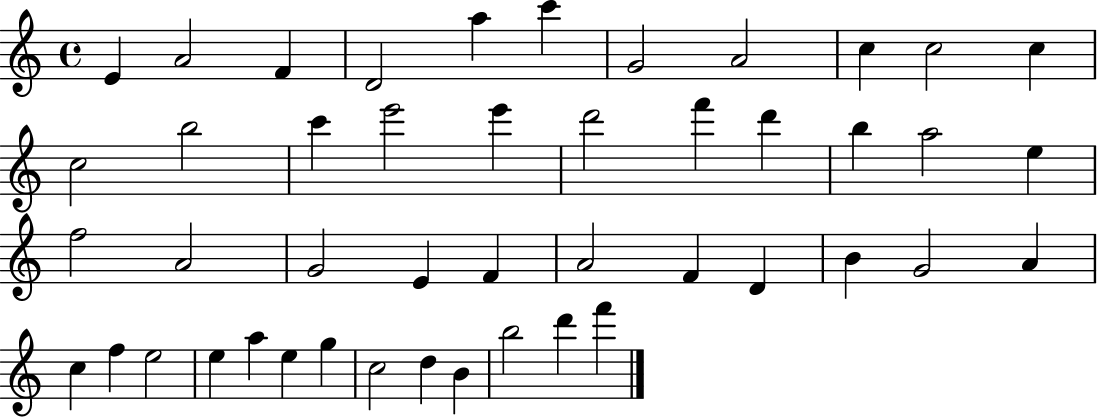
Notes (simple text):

E4/q A4/h F4/q D4/h A5/q C6/q G4/h A4/h C5/q C5/h C5/q C5/h B5/h C6/q E6/h E6/q D6/h F6/q D6/q B5/q A5/h E5/q F5/h A4/h G4/h E4/q F4/q A4/h F4/q D4/q B4/q G4/h A4/q C5/q F5/q E5/h E5/q A5/q E5/q G5/q C5/h D5/q B4/q B5/h D6/q F6/q